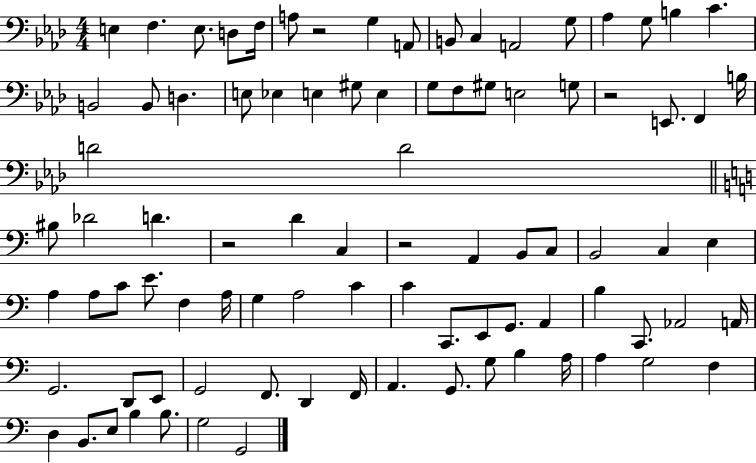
{
  \clef bass
  \numericTimeSignature
  \time 4/4
  \key aes \major
  e4 f4. e8. d8 f16 | a8 r2 g4 a,8 | b,8 c4 a,2 g8 | aes4 g8 b4 c'4. | \break b,2 b,8 d4. | e8 ees4 e4 gis8 e4 | g8 f8 gis8 e2 g8 | r2 e,8. f,4 b16 | \break d'2 d'2 | \bar "||" \break \key a \minor bis8 des'2 d'4. | r2 d'4 c4 | r2 a,4 b,8 c8 | b,2 c4 e4 | \break a4 a8 c'8 e'8. f4 a16 | g4 a2 c'4 | c'4 c,8. e,8 g,8. a,4 | b4 c,8. aes,2 a,16 | \break g,2. d,8 e,8 | g,2 f,8. d,4 f,16 | a,4. g,8. g8 b4 a16 | a4 g2 f4 | \break d4 b,8. e8 b4 b8. | g2 g,2 | \bar "|."
}